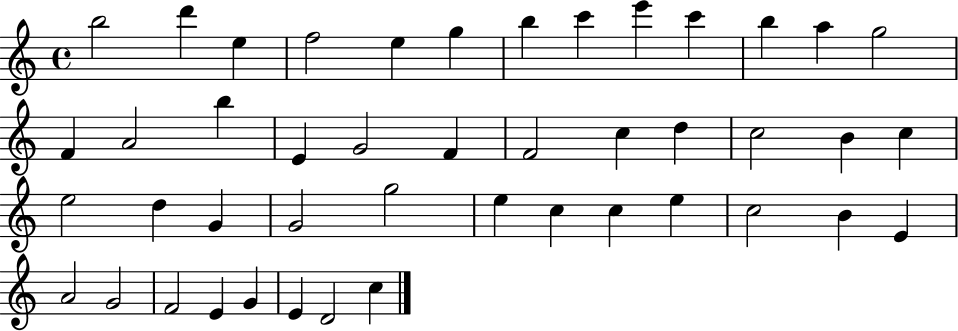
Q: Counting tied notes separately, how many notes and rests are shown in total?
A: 45